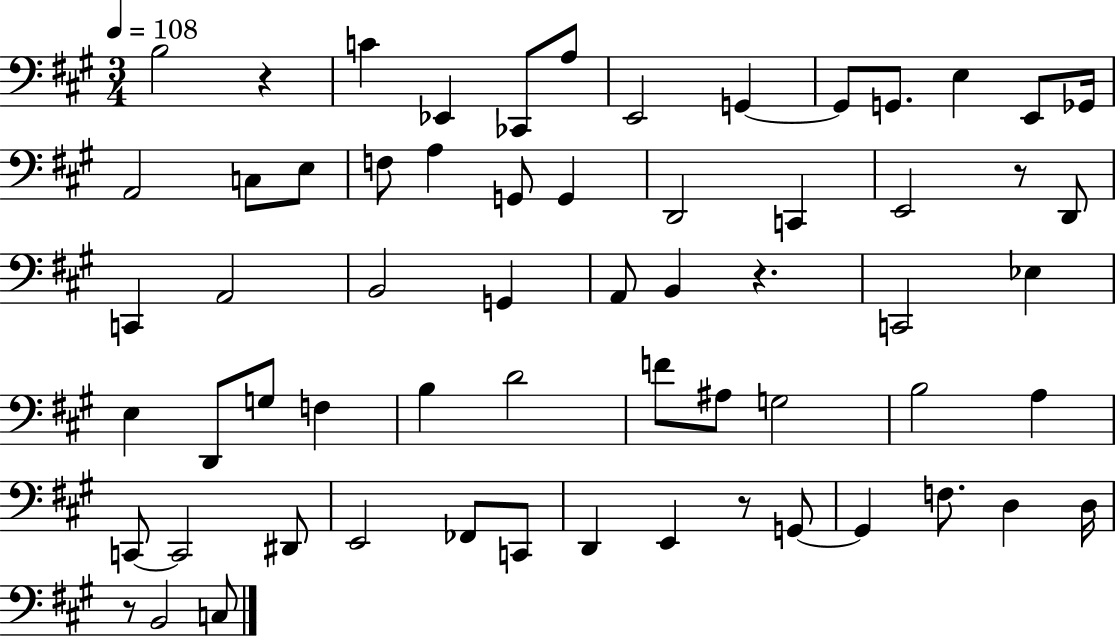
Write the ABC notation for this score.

X:1
T:
M:3/4
L:1/8
Q:1/4=108
K:A clef=bass
B,4 z2 | =C2 _E,,2 _C,, A, | E,,4 =G,,2- | =G,, =G,,3/2 E,2 E,, _G,,/2 |
A,,4 =C, E, | =F, A,2 =G,, =G,,2 | D,,4 =C,,2 | E,,4 z D,, |
=C,,2 A,,4 | B,,4 =G,,2 | A,, B,,2 z3 | =C,,4 _E,2 |
E,2 D,, =G, =F,2 | B,2 D4 | =F ^A, =G,4 | B,4 A,2 |
=C,,- =C,,4 ^D,, | E,,4 _F,, =C,, | D,,2 E,,2 z =G,,- | =G,,2 =F,3/2 D,2 D,/2 |
z B,,4 =C, |]